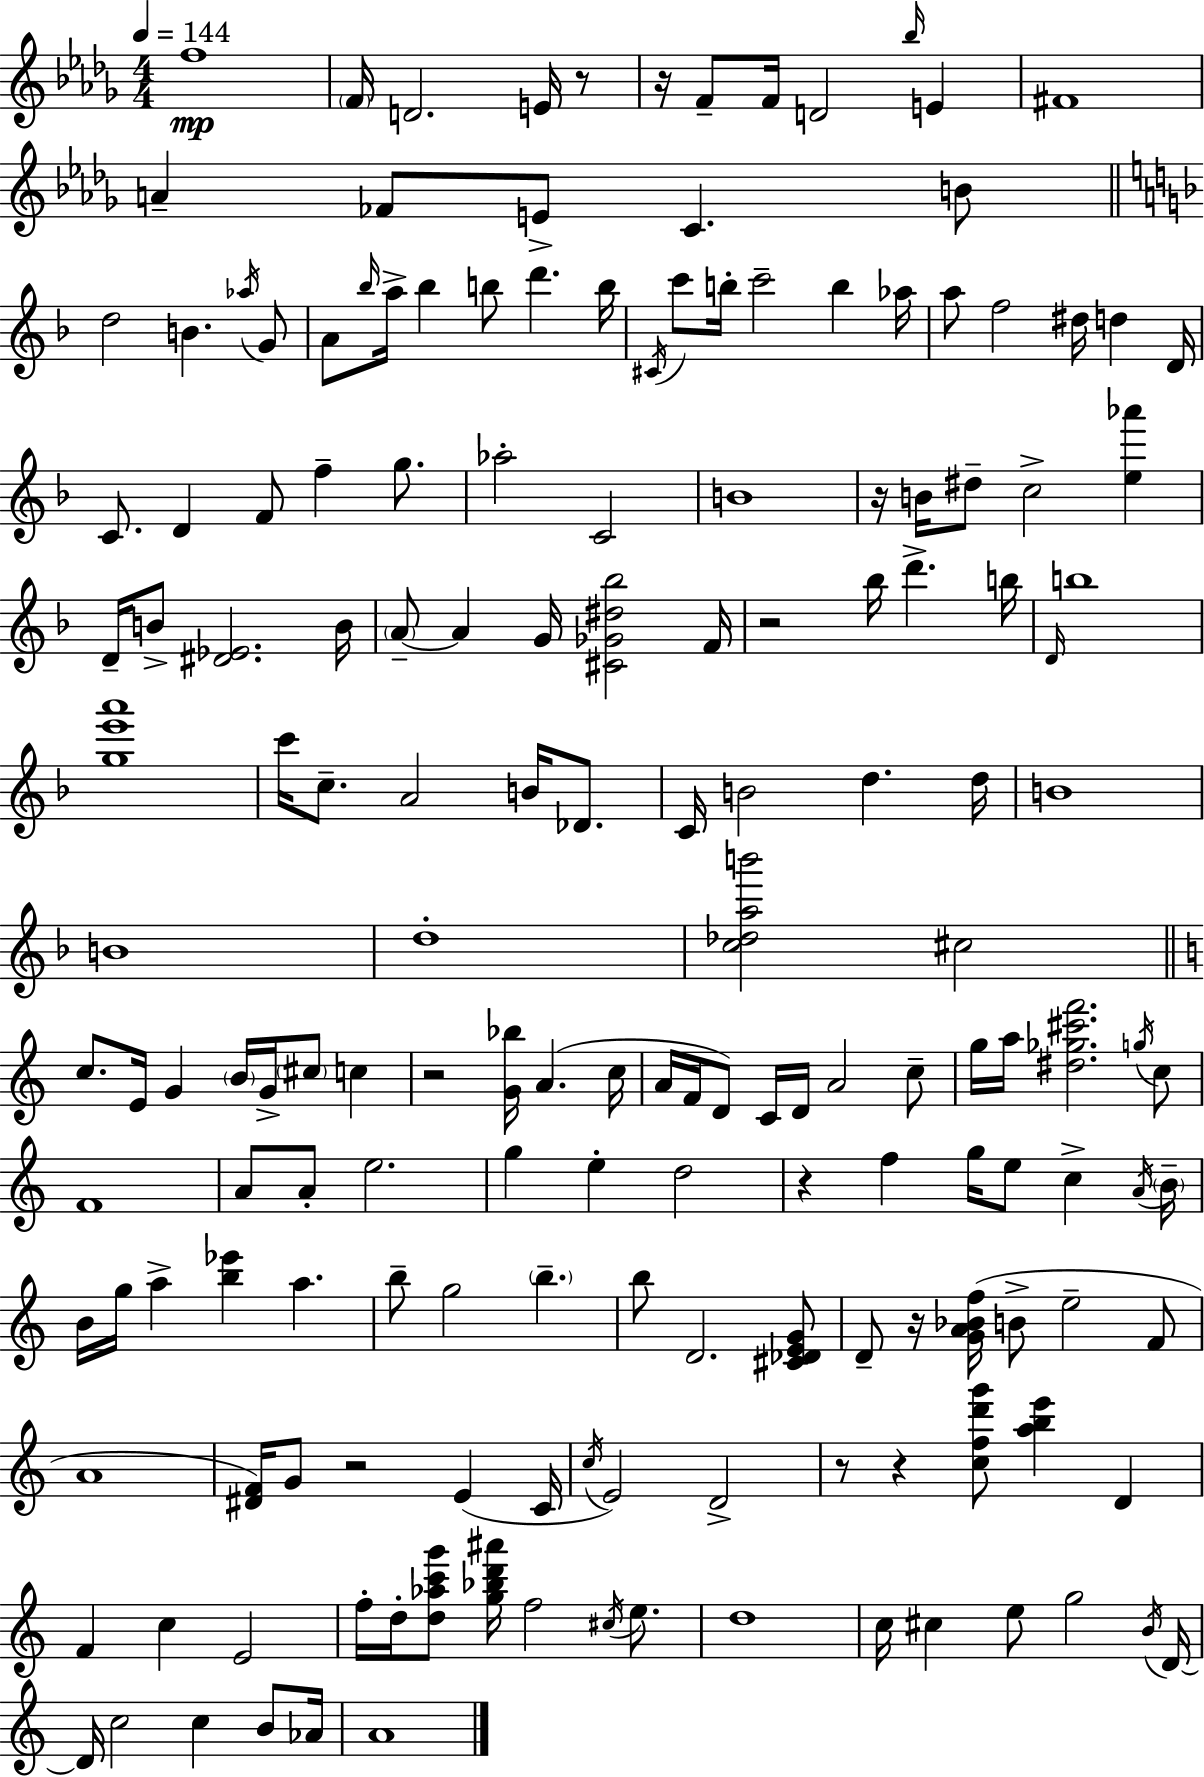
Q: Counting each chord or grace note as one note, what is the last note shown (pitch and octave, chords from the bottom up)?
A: A4